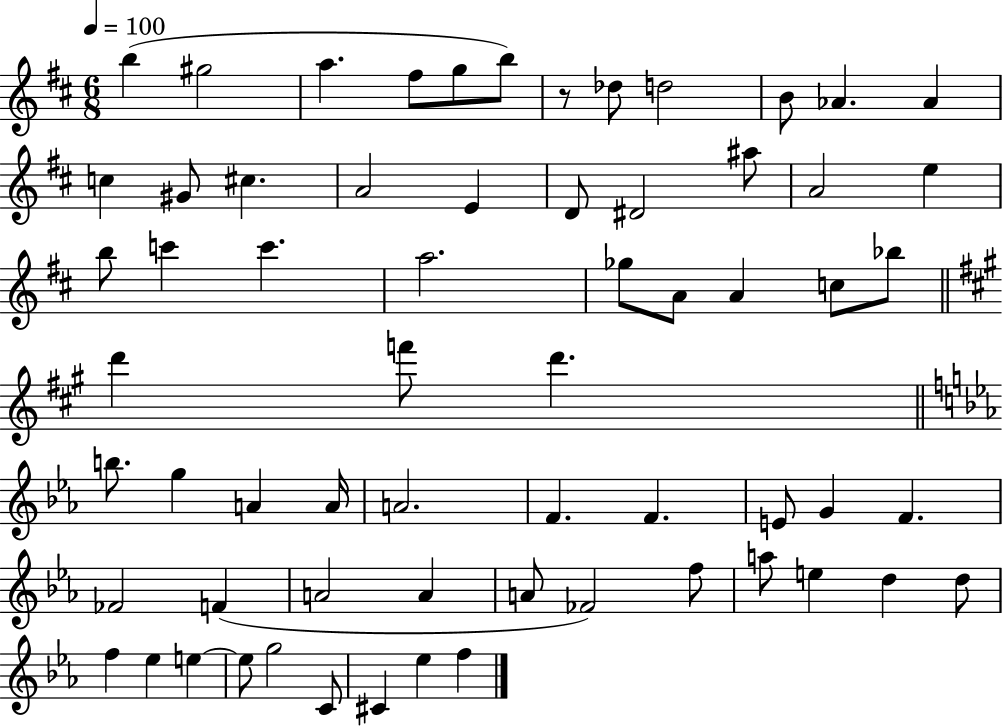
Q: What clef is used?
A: treble